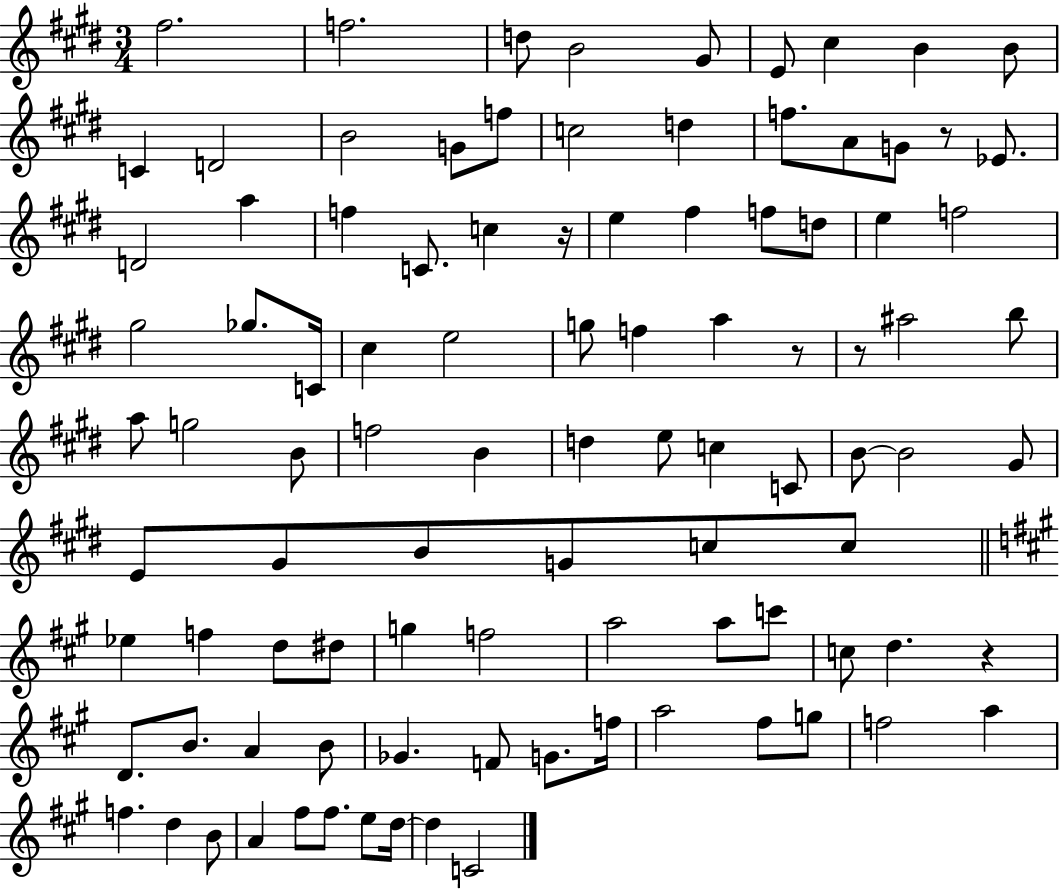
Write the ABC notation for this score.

X:1
T:
M:3/4
L:1/8
K:E
f6 | =f6 | =d B4 G | E c2 B2 B |
=C2 =D4 | B4 =G =f | =c4 =d2 | =f3/2 A =G z _E3/2 |
=D4 a2 | =f2 =C3/2 =c2 z/2 | e2 f2 =f =d | e2 =f4 |
g4 _g3/2 =C/2 | c2 e4 | =g =f2 a2 z | z ^a4 b |
a =g4 B | =f4 B2 | =d2 e =c2 =C | B- B4 G |
E G B =G =c =c ||
K:A
_e2 =f2 d ^d | =g2 =f4 | a4 a =c' | =c d3 z2 |
D3/2 B3/2 A2 B | _G3 =F =G3/2 =f/2 | a4 f =g | =f4 a2 |
=f3 d2 B | A2 f f3/2 e d/2- | d2 =C4 |]